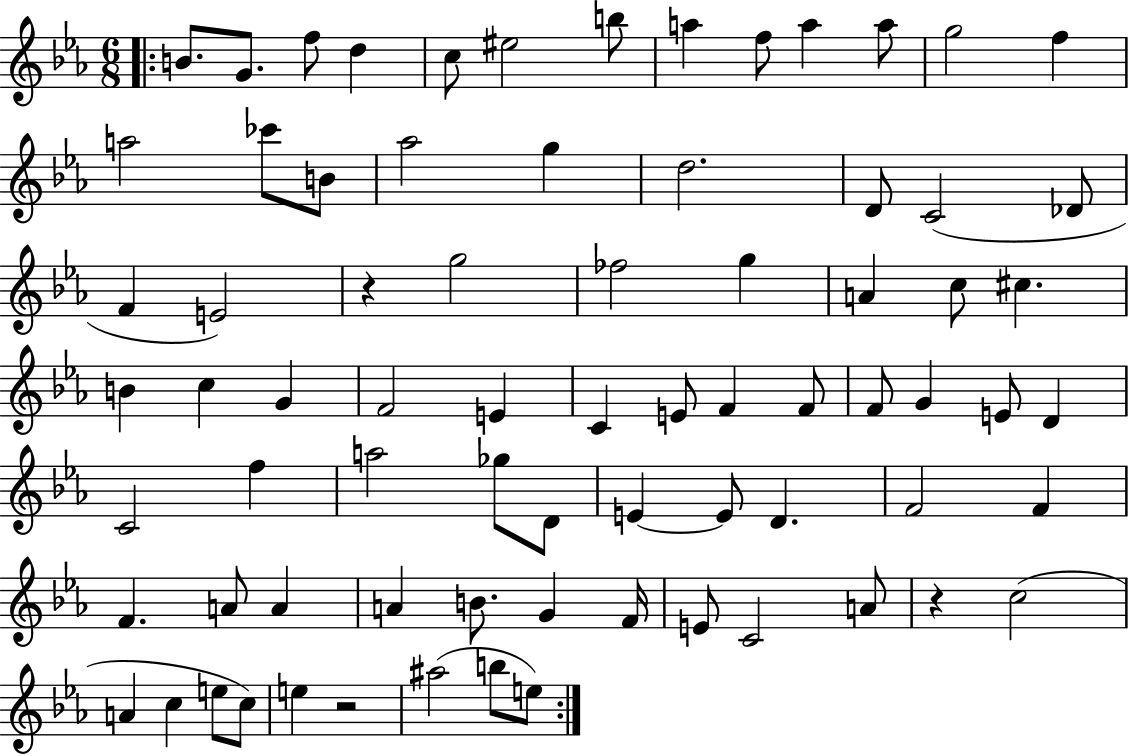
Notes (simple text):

B4/e. G4/e. F5/e D5/q C5/e E#5/h B5/e A5/q F5/e A5/q A5/e G5/h F5/q A5/h Cb6/e B4/e Ab5/h G5/q D5/h. D4/e C4/h Db4/e F4/q E4/h R/q G5/h Fb5/h G5/q A4/q C5/e C#5/q. B4/q C5/q G4/q F4/h E4/q C4/q E4/e F4/q F4/e F4/e G4/q E4/e D4/q C4/h F5/q A5/h Gb5/e D4/e E4/q E4/e D4/q. F4/h F4/q F4/q. A4/e A4/q A4/q B4/e. G4/q F4/s E4/e C4/h A4/e R/q C5/h A4/q C5/q E5/e C5/e E5/q R/h A#5/h B5/e E5/e